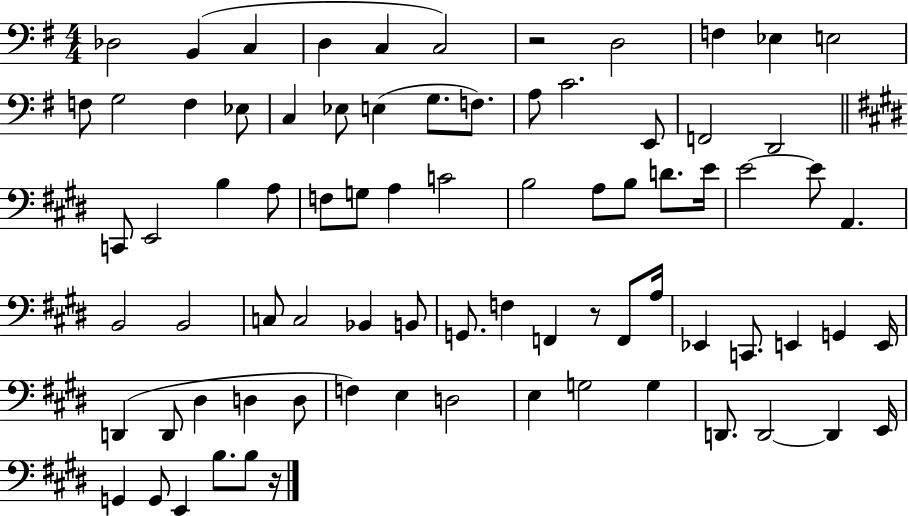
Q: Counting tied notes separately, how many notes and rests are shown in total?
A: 79